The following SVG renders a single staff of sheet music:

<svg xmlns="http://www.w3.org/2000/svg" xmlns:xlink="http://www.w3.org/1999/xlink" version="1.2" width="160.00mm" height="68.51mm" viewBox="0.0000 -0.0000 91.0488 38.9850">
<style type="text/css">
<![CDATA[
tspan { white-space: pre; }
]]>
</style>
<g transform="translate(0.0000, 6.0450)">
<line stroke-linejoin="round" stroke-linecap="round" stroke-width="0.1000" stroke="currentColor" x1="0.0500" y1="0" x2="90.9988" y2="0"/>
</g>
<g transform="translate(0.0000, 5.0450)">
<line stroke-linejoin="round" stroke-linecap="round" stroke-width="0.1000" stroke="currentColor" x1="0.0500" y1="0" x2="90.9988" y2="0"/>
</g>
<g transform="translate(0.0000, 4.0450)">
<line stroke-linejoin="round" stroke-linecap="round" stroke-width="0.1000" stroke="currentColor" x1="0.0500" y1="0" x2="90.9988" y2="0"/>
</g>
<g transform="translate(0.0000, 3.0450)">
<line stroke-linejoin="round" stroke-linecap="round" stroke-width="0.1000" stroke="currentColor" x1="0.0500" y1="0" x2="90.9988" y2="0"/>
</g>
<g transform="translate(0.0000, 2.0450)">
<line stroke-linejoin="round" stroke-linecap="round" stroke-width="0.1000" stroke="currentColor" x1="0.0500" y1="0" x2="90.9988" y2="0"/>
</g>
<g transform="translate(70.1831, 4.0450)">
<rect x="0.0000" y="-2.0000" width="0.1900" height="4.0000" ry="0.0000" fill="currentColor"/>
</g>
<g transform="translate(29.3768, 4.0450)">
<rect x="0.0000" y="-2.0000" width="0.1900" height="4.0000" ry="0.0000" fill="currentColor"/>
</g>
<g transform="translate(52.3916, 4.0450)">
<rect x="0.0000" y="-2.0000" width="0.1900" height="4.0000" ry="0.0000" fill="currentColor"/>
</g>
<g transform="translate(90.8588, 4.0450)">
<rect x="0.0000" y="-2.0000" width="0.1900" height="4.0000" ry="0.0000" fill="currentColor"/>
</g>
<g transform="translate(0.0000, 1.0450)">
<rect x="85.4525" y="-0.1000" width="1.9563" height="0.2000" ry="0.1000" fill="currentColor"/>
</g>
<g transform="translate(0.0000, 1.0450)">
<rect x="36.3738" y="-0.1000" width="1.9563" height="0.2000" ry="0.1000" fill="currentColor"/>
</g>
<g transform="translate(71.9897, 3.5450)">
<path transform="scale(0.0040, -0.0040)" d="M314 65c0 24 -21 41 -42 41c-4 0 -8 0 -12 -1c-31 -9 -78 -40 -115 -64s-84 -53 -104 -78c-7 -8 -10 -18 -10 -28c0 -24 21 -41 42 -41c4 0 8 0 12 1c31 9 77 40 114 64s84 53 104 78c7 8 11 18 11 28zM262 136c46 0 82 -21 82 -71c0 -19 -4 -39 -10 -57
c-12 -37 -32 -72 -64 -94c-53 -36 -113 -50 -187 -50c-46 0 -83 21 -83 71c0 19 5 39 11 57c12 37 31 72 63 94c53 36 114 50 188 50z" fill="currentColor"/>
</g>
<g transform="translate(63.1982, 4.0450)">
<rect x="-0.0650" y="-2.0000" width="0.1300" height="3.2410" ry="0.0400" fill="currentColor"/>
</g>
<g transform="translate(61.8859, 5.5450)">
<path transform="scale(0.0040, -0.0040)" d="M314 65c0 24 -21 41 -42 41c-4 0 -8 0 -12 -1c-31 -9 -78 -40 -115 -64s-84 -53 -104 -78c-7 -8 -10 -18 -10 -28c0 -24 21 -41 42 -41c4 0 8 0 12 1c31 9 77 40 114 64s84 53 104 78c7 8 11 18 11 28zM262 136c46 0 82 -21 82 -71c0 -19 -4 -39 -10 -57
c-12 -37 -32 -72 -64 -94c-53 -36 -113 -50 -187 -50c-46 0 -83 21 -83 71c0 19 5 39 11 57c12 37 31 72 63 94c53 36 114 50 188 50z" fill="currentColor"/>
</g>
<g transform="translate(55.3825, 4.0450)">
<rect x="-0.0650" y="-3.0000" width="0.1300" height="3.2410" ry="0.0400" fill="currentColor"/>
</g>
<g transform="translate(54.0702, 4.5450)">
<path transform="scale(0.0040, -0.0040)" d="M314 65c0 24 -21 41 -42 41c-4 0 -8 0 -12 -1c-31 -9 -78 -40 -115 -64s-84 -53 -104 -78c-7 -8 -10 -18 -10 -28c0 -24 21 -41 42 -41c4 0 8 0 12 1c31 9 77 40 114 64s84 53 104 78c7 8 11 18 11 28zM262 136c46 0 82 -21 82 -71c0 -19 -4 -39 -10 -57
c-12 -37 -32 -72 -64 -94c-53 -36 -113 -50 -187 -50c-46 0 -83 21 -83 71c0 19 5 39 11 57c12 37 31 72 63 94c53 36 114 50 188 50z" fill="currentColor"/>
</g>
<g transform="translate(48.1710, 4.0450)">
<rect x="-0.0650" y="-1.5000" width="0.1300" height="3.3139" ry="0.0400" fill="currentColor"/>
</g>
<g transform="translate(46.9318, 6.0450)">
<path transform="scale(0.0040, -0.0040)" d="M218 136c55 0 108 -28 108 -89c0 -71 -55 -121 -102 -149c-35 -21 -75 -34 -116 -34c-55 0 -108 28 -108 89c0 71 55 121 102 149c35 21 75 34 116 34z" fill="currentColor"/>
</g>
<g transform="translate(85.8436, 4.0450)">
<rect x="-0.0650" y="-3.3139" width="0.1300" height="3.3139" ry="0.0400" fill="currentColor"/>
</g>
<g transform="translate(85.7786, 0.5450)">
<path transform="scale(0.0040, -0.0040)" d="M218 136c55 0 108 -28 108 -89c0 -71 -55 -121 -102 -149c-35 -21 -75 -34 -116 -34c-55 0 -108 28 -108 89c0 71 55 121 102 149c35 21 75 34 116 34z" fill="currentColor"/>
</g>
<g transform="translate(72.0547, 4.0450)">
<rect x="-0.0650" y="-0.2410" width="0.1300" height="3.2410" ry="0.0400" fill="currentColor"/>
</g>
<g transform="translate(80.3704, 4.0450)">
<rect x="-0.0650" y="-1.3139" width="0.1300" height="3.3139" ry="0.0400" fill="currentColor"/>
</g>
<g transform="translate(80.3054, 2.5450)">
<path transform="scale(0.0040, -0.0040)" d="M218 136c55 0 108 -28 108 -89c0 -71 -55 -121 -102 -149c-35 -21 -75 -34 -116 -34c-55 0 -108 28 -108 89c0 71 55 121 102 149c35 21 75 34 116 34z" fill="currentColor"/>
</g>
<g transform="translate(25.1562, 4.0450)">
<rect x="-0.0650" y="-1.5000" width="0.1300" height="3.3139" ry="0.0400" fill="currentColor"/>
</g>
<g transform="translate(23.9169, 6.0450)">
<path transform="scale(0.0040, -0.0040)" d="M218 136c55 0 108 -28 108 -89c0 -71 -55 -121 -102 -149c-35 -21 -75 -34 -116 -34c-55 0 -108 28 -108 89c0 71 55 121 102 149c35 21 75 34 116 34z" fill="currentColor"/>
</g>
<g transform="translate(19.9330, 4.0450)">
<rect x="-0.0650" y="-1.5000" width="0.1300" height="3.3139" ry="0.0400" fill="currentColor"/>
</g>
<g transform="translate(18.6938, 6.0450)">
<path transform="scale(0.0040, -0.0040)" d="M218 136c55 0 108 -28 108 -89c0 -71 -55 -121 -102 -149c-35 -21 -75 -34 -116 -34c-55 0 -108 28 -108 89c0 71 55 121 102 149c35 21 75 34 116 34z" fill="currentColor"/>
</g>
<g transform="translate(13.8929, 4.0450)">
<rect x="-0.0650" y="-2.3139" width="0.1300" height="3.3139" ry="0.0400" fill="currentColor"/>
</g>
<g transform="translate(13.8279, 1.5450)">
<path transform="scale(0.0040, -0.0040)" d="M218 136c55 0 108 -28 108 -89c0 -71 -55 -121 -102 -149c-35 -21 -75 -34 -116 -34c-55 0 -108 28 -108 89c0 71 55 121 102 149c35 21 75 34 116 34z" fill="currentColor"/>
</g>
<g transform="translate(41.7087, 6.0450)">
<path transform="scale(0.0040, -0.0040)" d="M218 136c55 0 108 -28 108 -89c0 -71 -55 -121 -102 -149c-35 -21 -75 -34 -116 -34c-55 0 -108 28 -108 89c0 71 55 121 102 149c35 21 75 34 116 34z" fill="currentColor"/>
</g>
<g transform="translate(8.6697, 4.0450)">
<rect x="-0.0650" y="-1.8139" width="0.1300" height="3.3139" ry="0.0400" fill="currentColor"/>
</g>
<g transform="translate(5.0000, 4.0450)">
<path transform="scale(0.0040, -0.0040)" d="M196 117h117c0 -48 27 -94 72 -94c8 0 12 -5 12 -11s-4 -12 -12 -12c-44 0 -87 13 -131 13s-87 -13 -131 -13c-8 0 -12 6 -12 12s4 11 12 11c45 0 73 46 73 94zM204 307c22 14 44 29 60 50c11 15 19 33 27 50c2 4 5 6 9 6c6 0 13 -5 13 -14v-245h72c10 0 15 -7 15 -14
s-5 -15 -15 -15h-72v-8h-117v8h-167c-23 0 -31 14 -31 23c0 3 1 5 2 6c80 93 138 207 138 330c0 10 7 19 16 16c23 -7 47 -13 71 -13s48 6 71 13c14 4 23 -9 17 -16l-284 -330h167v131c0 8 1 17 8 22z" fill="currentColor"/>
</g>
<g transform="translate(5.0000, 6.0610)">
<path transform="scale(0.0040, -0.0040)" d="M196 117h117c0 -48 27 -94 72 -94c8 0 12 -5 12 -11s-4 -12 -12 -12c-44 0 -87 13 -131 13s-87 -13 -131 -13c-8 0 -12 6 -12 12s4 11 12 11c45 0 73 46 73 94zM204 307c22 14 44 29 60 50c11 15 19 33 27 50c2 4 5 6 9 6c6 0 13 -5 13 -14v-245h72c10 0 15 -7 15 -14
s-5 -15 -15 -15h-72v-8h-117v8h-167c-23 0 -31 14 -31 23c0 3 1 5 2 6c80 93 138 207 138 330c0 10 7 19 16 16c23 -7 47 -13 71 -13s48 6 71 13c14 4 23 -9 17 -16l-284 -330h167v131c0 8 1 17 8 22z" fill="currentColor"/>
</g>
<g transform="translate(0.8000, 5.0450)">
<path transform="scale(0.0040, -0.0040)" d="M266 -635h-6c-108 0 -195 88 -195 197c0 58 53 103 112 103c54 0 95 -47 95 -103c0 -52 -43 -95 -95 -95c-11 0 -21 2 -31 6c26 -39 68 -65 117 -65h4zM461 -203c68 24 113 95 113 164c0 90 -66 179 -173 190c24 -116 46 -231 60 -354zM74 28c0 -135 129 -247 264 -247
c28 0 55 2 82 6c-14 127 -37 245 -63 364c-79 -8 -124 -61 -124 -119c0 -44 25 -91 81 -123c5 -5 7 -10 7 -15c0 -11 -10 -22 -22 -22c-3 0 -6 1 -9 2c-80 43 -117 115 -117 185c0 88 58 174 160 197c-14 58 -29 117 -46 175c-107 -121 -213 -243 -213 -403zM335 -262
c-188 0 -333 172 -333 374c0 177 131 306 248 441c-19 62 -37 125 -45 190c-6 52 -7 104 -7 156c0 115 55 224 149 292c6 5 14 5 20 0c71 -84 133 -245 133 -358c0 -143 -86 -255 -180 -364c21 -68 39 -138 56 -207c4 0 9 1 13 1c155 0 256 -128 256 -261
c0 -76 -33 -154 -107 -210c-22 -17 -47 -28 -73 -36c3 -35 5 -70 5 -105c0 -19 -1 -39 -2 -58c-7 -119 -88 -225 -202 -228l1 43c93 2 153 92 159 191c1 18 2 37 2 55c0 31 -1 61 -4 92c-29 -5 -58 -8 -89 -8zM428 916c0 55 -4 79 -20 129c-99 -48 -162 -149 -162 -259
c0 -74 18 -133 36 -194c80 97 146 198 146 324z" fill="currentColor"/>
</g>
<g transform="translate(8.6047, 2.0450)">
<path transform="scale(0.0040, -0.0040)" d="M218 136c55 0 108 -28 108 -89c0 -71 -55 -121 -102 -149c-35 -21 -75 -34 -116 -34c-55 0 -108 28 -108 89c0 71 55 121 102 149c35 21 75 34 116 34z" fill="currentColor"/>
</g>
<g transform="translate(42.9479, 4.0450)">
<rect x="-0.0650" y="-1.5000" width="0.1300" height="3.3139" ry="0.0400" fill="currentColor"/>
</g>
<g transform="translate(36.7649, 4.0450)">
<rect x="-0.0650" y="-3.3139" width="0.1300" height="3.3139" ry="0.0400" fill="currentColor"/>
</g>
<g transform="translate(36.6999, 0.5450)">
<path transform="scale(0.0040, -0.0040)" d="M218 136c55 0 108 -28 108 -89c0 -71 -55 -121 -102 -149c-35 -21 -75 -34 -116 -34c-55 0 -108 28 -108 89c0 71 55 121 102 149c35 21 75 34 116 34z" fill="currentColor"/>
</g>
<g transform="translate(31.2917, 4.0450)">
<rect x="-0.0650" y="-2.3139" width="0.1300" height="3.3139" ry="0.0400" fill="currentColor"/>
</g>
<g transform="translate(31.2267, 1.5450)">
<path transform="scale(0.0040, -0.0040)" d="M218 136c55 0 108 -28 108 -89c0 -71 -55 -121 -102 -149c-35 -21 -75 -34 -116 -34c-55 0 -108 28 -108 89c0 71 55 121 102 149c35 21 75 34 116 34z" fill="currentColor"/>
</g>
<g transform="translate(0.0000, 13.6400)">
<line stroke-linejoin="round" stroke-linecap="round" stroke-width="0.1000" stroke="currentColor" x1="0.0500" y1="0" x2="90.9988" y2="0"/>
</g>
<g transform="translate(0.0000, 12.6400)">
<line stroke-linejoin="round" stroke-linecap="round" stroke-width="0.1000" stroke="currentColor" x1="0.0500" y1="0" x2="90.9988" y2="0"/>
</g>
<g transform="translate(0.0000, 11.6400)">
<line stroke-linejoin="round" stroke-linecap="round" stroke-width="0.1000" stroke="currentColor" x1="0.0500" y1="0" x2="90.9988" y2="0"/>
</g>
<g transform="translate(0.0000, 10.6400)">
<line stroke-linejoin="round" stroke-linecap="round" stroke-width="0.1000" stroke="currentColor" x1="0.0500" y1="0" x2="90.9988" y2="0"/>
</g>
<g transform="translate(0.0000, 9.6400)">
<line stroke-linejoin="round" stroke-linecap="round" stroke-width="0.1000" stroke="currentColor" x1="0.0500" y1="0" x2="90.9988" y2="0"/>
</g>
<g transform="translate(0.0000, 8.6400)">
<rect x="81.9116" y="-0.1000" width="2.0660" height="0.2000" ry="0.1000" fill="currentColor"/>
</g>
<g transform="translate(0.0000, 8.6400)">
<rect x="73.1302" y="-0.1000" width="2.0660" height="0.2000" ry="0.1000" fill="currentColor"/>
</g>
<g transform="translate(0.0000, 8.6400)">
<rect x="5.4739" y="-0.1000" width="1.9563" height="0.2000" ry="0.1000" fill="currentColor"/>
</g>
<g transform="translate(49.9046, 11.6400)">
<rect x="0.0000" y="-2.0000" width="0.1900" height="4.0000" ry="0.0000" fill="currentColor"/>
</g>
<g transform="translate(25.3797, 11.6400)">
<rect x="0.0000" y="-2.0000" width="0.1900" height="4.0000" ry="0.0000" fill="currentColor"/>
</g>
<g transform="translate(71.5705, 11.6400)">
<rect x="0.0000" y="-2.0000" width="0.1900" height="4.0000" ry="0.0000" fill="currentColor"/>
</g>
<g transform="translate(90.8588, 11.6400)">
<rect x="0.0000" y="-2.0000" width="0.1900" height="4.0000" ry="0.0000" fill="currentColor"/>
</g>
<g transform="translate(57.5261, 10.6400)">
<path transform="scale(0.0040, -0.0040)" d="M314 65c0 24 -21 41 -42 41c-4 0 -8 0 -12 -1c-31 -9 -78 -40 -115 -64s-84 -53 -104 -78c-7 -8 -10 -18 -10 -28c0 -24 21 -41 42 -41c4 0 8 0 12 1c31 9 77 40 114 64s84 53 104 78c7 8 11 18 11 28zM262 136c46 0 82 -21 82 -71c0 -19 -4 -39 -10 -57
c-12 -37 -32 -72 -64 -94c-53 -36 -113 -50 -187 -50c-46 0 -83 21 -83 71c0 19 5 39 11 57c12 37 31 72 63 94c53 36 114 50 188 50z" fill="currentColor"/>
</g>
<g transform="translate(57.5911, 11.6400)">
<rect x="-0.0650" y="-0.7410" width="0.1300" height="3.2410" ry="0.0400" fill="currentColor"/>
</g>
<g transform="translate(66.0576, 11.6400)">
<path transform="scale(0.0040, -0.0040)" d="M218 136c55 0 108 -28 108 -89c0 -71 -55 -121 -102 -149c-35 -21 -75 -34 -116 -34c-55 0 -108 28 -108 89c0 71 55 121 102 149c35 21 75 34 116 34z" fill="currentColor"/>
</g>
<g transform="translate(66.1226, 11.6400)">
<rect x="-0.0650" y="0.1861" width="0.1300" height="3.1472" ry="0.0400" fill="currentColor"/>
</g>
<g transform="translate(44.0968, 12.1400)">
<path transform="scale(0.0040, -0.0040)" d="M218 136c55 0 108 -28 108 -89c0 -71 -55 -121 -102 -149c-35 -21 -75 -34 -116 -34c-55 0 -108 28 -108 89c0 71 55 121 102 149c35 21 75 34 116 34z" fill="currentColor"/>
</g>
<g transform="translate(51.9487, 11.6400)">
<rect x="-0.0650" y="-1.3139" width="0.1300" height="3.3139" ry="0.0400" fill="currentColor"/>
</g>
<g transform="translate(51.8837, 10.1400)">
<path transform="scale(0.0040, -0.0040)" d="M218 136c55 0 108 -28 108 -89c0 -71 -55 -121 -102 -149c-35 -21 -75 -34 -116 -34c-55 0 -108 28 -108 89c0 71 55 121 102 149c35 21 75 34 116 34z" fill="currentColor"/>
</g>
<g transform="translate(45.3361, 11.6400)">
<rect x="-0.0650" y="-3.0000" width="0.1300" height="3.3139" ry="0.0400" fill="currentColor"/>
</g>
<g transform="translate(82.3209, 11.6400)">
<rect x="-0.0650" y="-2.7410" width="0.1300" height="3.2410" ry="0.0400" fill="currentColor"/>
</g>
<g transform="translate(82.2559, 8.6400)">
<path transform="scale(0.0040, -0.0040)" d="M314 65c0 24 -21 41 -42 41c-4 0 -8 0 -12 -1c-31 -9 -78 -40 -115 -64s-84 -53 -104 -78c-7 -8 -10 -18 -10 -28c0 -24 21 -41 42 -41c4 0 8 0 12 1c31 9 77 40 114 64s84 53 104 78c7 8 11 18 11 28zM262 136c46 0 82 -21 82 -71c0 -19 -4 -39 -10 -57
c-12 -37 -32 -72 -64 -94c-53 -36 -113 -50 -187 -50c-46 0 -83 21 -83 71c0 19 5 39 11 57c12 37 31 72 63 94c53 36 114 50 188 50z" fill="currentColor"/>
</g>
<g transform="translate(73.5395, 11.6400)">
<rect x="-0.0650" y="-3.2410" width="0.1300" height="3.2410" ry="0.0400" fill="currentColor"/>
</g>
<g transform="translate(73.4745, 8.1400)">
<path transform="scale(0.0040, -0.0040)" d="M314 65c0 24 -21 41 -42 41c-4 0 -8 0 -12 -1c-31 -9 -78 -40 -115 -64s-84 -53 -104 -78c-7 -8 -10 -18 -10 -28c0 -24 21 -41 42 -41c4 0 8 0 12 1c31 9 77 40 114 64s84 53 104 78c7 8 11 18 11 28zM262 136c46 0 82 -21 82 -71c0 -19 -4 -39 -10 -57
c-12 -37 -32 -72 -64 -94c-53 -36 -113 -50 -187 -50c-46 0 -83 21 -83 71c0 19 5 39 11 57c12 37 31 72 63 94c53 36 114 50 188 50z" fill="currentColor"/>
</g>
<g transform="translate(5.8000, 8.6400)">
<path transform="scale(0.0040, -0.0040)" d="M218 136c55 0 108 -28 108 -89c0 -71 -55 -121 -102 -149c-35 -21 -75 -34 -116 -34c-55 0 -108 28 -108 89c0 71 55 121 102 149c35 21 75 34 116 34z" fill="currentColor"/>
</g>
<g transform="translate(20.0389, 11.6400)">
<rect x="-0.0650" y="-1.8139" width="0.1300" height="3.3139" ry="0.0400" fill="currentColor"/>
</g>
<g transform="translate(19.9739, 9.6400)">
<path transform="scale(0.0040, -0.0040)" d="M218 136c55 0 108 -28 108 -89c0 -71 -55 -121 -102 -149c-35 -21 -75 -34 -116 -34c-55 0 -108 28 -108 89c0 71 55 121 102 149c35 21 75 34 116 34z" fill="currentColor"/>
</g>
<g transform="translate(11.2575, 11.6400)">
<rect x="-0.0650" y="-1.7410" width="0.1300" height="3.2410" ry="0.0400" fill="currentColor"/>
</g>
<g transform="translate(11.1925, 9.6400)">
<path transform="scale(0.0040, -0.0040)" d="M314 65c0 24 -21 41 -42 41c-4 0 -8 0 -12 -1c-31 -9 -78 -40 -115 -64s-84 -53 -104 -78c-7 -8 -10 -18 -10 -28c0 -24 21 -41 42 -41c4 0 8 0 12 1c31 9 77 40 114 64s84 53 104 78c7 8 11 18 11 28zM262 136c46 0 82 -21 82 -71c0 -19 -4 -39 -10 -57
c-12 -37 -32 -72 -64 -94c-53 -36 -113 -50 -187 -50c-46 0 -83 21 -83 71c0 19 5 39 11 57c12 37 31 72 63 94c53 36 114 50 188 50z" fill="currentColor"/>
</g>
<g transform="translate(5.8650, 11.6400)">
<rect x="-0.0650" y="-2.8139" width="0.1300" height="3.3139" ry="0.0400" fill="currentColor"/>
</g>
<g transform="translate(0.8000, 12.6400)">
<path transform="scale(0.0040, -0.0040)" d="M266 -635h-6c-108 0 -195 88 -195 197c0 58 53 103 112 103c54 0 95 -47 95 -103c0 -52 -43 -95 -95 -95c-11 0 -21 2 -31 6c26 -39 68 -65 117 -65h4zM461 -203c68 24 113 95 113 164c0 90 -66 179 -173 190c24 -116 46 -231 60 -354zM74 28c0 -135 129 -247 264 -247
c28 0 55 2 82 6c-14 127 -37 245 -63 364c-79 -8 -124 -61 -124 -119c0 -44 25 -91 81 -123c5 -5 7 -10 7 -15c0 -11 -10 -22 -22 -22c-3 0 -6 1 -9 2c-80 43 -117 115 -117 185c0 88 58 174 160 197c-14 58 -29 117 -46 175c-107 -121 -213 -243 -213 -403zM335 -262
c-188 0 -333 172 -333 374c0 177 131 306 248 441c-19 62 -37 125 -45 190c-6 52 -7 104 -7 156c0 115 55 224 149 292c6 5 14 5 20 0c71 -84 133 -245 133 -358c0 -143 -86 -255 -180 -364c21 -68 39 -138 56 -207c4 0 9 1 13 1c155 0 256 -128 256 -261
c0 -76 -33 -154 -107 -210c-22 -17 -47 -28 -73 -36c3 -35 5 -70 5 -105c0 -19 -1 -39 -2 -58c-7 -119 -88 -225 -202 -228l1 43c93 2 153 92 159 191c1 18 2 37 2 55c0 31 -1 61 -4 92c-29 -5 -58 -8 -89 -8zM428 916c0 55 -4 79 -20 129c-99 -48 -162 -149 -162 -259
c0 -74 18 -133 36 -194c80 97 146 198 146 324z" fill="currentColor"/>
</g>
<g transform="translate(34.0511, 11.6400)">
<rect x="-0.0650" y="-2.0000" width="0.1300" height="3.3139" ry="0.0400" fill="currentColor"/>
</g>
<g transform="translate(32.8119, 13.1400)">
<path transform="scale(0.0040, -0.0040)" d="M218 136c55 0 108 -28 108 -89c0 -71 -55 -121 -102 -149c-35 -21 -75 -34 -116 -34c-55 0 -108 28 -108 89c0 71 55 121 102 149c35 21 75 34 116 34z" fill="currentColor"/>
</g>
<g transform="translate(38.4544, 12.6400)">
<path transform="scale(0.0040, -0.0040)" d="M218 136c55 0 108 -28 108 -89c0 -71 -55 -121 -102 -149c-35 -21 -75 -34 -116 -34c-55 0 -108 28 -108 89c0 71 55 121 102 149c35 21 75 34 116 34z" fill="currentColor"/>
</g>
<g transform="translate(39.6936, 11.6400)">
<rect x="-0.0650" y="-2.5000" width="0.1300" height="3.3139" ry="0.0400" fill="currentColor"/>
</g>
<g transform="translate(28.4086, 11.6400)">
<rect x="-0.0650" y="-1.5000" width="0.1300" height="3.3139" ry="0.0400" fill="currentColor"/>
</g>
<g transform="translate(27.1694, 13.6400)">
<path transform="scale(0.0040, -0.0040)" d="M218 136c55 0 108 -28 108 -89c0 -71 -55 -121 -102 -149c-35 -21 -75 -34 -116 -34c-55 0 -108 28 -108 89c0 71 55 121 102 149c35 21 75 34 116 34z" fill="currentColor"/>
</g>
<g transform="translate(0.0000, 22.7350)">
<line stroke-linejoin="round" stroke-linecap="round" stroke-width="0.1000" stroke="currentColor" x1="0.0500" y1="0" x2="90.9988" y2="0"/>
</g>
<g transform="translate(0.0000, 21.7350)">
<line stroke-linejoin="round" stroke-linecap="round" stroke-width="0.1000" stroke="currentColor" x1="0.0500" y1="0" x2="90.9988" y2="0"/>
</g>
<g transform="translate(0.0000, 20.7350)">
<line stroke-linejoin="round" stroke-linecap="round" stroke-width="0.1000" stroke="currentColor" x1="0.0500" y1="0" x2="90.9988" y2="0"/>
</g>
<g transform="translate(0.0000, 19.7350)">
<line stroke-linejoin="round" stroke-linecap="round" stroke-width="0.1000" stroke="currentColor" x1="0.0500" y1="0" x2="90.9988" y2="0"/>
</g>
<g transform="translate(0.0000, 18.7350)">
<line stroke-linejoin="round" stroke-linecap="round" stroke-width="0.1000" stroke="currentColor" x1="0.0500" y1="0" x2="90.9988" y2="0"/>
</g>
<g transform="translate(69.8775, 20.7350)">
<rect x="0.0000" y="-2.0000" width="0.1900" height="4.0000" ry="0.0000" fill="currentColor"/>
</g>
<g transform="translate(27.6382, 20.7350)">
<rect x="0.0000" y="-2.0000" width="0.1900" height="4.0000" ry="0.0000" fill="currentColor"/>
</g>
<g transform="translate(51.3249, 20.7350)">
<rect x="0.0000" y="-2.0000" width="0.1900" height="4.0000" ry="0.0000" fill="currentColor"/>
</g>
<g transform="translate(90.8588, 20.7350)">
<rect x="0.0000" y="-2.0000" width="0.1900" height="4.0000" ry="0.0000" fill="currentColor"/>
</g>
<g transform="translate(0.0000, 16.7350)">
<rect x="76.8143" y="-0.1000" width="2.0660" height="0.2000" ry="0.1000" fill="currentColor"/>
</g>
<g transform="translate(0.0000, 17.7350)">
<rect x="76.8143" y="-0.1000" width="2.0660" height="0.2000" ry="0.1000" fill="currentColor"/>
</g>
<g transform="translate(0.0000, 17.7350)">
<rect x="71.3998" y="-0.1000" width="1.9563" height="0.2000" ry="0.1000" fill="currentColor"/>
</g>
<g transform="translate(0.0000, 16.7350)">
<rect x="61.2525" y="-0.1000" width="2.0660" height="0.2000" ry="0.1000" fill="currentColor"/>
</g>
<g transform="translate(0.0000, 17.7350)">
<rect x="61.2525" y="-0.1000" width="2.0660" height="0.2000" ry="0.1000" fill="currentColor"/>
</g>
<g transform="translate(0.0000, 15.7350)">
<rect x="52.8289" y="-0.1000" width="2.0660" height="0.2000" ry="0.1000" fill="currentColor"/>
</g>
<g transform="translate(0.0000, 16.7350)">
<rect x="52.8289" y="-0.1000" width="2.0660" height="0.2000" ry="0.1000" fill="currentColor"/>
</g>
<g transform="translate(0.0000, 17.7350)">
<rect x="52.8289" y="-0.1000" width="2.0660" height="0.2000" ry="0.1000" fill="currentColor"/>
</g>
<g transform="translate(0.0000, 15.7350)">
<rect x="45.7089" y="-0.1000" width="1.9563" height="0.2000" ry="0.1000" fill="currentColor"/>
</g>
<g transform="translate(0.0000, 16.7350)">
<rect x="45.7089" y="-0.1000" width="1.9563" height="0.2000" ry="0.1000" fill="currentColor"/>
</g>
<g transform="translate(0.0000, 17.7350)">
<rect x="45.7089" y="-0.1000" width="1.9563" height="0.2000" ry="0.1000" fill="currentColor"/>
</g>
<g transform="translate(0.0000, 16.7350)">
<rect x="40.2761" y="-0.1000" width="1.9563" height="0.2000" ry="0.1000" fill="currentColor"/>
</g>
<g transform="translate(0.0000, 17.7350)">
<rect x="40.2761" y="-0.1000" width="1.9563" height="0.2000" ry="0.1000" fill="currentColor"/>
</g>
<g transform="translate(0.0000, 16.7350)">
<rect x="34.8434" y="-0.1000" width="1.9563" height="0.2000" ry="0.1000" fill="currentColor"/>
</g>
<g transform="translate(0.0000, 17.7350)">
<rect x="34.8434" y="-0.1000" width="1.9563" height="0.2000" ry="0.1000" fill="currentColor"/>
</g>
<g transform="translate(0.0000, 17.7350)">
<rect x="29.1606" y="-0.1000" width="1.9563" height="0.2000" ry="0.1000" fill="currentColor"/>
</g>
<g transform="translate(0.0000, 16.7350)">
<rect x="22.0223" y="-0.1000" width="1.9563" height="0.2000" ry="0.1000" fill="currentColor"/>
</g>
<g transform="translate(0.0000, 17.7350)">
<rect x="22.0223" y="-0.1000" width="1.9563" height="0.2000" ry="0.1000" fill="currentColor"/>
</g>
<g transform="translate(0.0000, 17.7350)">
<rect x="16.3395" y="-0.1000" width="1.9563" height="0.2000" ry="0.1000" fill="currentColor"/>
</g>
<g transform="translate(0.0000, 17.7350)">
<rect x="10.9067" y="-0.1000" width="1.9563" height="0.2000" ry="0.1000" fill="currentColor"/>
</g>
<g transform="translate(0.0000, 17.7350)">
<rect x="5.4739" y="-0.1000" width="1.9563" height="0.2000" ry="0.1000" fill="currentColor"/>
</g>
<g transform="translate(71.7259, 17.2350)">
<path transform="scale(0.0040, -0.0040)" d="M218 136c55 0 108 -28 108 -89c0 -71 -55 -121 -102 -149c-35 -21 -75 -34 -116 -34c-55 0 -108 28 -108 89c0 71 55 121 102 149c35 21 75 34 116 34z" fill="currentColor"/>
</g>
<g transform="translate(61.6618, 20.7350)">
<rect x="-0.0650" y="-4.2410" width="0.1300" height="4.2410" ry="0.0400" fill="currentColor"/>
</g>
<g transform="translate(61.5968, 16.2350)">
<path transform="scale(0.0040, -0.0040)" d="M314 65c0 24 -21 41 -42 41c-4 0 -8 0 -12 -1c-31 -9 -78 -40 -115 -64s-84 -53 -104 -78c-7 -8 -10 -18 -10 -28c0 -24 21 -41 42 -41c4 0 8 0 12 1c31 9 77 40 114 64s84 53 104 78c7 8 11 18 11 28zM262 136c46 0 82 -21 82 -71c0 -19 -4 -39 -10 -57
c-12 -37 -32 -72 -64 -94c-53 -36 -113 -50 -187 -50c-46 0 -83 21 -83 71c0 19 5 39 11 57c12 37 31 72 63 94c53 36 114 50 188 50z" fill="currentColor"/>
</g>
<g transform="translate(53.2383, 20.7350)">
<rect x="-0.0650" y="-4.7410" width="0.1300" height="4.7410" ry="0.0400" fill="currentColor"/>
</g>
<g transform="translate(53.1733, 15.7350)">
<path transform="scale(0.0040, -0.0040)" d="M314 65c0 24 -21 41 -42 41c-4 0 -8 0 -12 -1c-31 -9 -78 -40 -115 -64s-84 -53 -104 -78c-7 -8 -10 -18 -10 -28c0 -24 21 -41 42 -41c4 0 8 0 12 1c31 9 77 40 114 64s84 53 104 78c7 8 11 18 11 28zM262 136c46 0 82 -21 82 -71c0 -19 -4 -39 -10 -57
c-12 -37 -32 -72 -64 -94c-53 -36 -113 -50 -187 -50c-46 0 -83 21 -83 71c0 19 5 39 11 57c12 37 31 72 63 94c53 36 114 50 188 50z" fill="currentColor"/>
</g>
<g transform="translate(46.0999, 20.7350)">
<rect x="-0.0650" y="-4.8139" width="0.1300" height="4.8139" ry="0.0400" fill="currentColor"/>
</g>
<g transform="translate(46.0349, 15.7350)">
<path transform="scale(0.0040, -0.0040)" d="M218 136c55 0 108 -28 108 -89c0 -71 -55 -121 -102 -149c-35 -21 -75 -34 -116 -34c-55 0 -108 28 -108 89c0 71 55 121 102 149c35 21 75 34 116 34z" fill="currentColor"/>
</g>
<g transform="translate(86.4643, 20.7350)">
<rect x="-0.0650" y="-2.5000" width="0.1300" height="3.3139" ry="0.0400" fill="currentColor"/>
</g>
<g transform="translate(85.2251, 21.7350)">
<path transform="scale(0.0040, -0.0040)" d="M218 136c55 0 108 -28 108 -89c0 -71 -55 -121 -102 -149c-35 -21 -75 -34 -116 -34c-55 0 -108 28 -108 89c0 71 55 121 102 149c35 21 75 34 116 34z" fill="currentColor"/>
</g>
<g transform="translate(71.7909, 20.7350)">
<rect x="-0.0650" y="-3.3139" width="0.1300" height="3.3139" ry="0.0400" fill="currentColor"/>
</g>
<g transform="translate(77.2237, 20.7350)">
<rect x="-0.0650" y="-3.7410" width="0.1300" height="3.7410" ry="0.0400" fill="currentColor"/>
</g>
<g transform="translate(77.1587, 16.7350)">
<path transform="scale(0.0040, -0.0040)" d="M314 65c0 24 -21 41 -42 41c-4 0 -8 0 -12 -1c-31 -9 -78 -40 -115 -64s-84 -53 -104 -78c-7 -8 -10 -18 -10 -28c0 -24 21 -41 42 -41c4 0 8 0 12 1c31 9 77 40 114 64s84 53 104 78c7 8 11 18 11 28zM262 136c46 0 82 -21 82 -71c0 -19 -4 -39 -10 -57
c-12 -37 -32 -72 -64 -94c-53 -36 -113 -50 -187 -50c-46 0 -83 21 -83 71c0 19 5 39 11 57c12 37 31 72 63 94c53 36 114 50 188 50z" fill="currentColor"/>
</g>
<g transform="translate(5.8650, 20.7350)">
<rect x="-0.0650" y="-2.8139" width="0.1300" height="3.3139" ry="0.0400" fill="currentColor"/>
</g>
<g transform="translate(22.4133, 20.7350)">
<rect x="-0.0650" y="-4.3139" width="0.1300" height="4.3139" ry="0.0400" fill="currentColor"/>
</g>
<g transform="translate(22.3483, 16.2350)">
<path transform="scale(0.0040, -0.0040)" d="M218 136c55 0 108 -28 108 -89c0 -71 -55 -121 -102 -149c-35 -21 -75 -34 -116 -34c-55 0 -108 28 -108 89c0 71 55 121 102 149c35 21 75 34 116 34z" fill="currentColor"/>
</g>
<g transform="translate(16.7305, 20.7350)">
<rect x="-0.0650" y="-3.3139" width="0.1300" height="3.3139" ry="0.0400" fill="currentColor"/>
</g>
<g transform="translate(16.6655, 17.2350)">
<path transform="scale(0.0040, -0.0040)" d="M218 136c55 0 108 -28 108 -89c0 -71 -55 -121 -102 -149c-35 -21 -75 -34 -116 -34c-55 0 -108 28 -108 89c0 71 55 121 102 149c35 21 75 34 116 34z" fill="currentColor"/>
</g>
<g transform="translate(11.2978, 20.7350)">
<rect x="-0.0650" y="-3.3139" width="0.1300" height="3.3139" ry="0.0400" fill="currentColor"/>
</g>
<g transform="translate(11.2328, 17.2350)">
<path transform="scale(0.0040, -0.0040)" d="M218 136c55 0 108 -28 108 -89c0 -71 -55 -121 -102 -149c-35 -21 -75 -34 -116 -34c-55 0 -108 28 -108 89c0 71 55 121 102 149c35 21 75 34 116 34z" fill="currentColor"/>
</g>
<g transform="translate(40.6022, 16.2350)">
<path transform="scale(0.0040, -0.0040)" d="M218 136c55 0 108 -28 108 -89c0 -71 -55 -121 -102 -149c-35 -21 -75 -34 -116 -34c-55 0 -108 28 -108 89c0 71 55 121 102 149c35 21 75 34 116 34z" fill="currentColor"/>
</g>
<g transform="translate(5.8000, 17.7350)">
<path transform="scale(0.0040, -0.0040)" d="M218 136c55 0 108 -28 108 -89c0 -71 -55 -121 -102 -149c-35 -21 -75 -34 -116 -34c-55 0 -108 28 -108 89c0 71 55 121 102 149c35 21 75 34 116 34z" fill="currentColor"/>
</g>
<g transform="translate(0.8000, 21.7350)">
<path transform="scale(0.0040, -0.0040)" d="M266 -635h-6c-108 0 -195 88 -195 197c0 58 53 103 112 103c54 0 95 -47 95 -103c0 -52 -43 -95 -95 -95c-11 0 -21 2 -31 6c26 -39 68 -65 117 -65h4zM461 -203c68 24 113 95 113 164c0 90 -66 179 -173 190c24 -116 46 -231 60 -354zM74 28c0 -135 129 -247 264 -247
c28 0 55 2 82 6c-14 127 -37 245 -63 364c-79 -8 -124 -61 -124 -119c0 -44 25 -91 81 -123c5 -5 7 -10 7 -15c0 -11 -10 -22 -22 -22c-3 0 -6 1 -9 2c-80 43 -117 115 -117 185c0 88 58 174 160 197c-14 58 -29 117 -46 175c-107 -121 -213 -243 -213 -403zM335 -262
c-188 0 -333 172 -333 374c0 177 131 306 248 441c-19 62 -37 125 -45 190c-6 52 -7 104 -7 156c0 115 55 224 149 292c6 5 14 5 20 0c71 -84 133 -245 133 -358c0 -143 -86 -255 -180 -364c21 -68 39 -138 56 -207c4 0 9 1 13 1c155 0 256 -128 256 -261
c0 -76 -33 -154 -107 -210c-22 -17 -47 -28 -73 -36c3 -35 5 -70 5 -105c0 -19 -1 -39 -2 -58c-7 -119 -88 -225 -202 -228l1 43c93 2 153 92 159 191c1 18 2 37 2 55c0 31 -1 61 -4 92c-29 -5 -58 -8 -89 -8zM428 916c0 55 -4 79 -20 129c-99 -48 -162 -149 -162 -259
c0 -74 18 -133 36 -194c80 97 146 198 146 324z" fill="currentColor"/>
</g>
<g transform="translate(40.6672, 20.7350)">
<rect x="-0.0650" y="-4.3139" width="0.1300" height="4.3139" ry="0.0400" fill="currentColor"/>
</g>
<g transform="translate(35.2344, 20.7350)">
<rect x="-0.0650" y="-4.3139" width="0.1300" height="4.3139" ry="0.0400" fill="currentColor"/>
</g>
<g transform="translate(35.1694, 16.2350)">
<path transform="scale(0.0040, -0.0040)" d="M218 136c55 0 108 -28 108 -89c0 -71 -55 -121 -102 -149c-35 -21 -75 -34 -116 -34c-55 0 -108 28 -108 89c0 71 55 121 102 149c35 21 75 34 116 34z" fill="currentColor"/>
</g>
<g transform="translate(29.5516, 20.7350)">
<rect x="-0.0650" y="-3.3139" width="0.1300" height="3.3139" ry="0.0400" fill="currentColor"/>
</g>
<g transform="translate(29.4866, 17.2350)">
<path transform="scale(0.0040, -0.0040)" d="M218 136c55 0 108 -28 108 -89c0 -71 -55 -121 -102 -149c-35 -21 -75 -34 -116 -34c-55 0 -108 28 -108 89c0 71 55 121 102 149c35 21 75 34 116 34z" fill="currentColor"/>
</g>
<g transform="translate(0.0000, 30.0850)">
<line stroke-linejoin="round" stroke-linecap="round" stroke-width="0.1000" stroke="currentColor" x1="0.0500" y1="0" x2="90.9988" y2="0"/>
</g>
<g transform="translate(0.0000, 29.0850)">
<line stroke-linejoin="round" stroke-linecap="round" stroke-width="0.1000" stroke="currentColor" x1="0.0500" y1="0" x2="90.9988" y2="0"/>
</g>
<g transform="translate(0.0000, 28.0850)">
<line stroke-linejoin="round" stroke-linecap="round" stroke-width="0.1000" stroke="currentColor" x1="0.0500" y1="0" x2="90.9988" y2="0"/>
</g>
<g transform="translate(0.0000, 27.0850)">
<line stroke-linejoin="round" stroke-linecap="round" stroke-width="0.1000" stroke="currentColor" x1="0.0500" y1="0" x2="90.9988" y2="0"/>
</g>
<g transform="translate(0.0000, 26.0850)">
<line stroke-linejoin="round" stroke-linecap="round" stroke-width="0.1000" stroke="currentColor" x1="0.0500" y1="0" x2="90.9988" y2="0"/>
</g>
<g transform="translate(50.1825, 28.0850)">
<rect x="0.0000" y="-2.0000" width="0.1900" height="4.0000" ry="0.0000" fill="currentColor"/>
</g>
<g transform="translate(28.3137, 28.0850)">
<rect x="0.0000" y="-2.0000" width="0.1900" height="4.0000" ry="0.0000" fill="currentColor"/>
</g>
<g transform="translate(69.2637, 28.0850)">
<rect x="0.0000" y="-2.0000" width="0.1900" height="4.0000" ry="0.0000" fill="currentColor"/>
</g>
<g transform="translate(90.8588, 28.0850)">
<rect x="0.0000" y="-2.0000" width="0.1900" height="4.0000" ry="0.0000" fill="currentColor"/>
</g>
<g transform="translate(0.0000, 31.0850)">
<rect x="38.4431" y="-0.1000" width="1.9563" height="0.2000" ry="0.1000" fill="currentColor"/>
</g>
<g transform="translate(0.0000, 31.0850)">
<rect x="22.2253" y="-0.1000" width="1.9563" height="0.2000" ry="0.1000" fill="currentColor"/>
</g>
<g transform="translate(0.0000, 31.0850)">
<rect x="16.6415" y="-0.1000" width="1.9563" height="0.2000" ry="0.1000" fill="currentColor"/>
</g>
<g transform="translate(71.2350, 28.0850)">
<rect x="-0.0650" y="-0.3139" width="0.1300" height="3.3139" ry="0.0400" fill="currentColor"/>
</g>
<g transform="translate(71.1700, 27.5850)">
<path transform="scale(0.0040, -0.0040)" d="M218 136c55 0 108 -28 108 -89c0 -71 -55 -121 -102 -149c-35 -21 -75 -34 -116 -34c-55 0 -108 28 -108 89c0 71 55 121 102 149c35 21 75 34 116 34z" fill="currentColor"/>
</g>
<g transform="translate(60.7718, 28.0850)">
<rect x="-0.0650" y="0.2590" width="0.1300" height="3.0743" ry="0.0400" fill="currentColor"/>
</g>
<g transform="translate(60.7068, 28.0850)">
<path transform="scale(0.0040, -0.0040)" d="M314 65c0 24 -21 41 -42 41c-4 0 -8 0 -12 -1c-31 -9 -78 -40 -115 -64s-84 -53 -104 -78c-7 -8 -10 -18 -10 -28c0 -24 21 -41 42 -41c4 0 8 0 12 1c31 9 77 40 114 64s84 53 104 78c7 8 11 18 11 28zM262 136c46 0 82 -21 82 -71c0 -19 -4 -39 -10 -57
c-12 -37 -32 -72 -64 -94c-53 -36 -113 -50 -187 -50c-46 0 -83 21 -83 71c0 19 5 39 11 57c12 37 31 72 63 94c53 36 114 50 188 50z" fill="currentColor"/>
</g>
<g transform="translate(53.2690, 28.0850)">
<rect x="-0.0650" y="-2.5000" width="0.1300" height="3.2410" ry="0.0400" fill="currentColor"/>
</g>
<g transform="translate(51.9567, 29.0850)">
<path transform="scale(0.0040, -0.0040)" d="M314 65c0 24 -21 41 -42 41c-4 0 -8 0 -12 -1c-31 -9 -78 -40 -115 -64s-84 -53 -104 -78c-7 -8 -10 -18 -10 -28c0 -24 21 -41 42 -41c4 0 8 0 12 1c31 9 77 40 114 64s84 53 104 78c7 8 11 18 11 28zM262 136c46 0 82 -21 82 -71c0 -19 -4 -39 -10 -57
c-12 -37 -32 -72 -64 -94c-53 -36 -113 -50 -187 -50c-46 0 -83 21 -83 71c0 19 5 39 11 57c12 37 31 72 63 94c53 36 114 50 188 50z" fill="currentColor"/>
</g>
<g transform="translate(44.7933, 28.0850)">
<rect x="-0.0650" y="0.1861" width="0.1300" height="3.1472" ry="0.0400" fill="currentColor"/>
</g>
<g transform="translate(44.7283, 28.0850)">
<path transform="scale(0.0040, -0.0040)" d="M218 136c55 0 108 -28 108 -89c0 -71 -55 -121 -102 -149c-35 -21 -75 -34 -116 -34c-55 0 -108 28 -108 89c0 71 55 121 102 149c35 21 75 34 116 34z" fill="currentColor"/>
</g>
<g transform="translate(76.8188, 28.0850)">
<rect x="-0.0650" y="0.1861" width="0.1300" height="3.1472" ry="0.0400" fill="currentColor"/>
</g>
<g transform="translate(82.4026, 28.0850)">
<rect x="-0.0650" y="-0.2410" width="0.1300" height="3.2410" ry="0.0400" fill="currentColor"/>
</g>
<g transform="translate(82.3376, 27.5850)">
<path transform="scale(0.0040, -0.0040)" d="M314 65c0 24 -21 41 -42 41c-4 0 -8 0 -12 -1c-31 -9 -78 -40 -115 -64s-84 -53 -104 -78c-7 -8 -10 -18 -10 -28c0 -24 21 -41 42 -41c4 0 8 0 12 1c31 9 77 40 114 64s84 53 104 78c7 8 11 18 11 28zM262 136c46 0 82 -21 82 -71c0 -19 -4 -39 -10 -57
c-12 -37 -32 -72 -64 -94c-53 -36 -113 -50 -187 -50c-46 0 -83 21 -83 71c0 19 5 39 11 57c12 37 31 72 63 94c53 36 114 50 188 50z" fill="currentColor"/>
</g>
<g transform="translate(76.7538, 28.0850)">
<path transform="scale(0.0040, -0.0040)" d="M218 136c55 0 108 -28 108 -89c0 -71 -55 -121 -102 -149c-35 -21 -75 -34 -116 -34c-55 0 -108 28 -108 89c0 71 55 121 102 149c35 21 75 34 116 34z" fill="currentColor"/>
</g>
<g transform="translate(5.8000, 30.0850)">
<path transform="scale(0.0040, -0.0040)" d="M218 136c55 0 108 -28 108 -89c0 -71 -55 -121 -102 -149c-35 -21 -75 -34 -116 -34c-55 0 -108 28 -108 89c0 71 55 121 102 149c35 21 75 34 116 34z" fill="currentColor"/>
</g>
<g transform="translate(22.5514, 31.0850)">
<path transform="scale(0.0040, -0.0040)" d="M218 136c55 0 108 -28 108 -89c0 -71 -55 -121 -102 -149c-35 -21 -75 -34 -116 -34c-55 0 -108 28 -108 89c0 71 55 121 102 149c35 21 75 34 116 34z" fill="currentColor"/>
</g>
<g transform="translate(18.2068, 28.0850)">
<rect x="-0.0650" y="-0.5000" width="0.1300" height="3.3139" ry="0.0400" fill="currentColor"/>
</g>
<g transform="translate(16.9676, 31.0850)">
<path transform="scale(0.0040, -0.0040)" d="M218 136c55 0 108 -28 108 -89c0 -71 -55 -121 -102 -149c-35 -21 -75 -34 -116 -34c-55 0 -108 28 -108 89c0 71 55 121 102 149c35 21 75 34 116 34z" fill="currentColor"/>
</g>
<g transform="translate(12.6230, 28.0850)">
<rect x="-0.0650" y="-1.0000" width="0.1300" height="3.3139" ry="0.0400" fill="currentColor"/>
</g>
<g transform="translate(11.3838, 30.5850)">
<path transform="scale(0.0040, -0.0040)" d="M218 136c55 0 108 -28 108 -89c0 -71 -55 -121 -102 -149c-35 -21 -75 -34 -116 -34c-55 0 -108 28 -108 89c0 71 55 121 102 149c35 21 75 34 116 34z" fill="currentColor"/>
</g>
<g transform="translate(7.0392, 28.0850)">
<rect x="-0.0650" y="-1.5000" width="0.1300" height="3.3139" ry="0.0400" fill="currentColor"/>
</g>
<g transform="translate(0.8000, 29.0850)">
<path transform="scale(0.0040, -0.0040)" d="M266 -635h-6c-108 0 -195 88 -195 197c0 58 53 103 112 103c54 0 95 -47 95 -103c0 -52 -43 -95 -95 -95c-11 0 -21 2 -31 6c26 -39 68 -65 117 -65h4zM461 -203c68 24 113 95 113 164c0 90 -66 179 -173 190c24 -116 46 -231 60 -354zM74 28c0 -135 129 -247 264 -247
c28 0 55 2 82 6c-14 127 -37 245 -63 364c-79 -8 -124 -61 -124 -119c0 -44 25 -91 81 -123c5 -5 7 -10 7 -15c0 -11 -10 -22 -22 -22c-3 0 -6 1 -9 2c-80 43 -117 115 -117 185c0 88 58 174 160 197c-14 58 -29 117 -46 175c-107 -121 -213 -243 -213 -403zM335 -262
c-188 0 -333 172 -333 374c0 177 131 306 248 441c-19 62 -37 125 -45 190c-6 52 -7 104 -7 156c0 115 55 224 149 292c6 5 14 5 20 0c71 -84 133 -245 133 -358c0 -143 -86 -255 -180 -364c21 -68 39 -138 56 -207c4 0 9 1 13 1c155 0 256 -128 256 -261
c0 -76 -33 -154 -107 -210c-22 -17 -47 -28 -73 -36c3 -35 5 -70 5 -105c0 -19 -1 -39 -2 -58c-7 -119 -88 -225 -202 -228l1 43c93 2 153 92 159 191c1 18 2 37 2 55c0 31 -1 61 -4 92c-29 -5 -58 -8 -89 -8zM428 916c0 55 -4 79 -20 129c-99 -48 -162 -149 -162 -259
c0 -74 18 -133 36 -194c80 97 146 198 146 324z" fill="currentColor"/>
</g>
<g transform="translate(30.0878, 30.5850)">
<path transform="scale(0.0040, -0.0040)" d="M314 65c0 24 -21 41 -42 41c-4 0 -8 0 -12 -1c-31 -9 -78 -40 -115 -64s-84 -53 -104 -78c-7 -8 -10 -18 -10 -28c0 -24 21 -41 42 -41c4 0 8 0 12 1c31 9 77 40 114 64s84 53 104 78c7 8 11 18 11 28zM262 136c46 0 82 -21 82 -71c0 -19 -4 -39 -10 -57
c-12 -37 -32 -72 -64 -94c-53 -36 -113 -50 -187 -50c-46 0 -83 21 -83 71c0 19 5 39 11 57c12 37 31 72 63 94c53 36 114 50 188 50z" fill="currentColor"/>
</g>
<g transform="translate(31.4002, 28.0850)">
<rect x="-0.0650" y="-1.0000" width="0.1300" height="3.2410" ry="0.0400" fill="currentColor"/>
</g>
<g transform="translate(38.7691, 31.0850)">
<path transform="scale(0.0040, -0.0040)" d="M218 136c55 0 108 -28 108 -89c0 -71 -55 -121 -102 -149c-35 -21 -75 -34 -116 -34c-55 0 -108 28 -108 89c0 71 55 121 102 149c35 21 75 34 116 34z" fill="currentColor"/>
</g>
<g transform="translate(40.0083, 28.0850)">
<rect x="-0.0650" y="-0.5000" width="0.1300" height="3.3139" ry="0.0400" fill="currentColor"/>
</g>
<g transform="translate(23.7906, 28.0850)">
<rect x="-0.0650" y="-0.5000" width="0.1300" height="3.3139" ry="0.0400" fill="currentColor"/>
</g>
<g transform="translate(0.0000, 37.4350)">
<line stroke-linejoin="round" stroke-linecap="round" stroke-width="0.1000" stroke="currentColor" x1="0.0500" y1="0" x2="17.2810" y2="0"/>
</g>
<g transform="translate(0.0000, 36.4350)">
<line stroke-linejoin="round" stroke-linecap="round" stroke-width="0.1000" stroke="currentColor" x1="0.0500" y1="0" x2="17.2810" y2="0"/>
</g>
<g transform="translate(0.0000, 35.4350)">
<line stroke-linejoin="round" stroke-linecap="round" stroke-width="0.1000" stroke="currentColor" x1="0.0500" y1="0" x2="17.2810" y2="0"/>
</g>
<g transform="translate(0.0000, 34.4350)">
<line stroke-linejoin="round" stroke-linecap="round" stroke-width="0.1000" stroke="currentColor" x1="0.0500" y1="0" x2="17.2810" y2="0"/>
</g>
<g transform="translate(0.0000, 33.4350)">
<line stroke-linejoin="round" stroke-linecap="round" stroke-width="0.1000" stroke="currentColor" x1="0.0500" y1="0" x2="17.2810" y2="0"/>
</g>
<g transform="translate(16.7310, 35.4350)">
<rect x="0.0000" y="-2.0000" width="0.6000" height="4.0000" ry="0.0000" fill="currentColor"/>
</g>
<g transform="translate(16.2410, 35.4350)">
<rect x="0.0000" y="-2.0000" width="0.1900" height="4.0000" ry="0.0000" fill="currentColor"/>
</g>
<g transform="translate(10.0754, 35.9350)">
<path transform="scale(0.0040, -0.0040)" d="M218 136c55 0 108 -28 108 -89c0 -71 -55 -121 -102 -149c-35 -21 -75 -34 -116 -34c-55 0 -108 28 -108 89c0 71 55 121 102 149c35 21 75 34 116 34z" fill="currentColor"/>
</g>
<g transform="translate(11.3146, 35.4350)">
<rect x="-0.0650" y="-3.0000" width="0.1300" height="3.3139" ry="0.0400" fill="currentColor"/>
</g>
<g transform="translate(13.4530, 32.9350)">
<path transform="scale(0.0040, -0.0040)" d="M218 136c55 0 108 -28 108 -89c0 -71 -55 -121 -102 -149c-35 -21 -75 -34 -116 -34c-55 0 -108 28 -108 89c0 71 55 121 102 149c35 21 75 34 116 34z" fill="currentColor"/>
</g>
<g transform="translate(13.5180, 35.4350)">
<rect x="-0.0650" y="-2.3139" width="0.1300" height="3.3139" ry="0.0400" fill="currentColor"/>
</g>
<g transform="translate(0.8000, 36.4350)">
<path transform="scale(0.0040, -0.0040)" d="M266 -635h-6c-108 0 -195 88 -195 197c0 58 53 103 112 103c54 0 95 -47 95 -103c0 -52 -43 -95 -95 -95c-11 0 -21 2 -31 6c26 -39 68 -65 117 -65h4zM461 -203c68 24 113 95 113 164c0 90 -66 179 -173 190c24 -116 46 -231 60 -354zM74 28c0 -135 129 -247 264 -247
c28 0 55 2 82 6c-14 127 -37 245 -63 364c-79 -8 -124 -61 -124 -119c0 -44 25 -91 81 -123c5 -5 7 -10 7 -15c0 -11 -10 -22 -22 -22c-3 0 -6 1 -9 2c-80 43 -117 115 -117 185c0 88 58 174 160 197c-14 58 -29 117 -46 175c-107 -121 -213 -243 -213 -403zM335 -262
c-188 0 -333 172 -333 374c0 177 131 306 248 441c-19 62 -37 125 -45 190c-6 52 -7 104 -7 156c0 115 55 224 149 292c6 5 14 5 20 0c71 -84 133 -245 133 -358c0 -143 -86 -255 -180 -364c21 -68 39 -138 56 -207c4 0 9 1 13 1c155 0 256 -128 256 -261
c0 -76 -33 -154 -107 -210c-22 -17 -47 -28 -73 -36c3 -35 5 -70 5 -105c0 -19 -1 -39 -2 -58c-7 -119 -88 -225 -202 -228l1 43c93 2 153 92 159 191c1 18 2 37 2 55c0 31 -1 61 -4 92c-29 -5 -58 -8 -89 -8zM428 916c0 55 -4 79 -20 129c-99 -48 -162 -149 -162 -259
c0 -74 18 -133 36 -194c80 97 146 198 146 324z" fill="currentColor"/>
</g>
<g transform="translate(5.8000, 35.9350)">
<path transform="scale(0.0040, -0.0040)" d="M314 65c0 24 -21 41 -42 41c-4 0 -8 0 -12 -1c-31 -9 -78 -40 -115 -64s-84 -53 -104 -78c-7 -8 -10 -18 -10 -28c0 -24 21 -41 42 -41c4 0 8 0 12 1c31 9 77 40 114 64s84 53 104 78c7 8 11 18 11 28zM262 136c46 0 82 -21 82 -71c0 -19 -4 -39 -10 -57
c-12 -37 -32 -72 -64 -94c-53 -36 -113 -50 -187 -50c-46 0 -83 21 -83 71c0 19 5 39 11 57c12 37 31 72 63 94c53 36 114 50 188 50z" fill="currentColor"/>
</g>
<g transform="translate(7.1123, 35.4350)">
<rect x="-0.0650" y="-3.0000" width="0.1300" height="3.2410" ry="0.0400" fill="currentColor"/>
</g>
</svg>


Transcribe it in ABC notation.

X:1
T:
M:4/4
L:1/8
K:C
f2 g2 E2 E2 | g2 b2 E2 E2 | A4 F4 | c4 e2 b2 |
a2 f4 f2 | E2 F2 G2 A2 | e2 d4 B2 | b4 a4 |
a2 b2 b2 d'2 | b2 d'2 d'2 e'2 | e'4 d'4 | b2 c'4 G2 |
E2 D2 C2 C2 | D4 C2 B2 | G4 B4 | c2 B2 c4 |
A4 A2 g2 |]